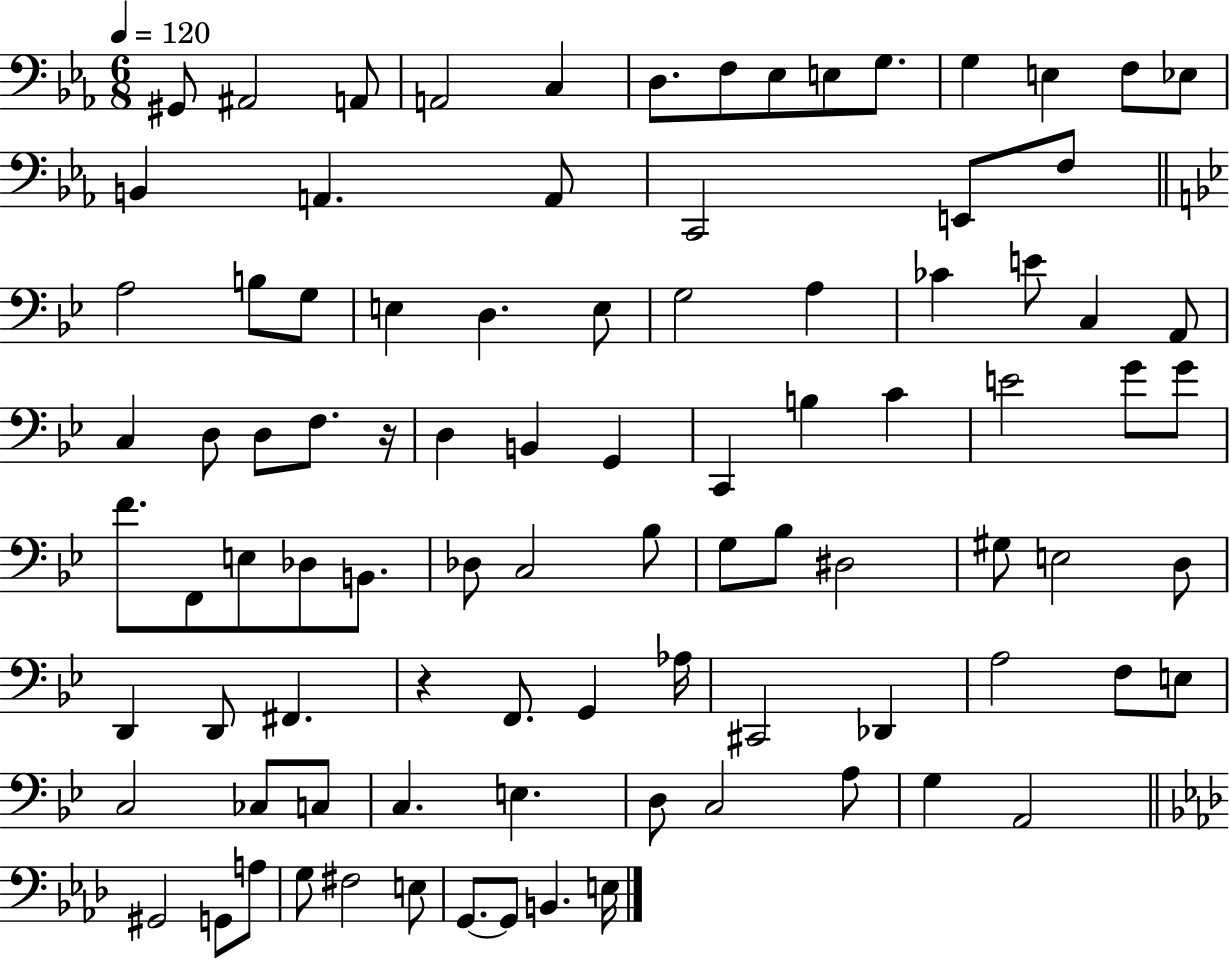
G#2/e A#2/h A2/e A2/h C3/q D3/e. F3/e Eb3/e E3/e G3/e. G3/q E3/q F3/e Eb3/e B2/q A2/q. A2/e C2/h E2/e F3/e A3/h B3/e G3/e E3/q D3/q. E3/e G3/h A3/q Cb4/q E4/e C3/q A2/e C3/q D3/e D3/e F3/e. R/s D3/q B2/q G2/q C2/q B3/q C4/q E4/h G4/e G4/e F4/e. F2/e E3/e Db3/e B2/e. Db3/e C3/h Bb3/e G3/e Bb3/e D#3/h G#3/e E3/h D3/e D2/q D2/e F#2/q. R/q F2/e. G2/q Ab3/s C#2/h Db2/q A3/h F3/e E3/e C3/h Cb3/e C3/e C3/q. E3/q. D3/e C3/h A3/e G3/q A2/h G#2/h G2/e A3/e G3/e F#3/h E3/e G2/e. G2/e B2/q. E3/s